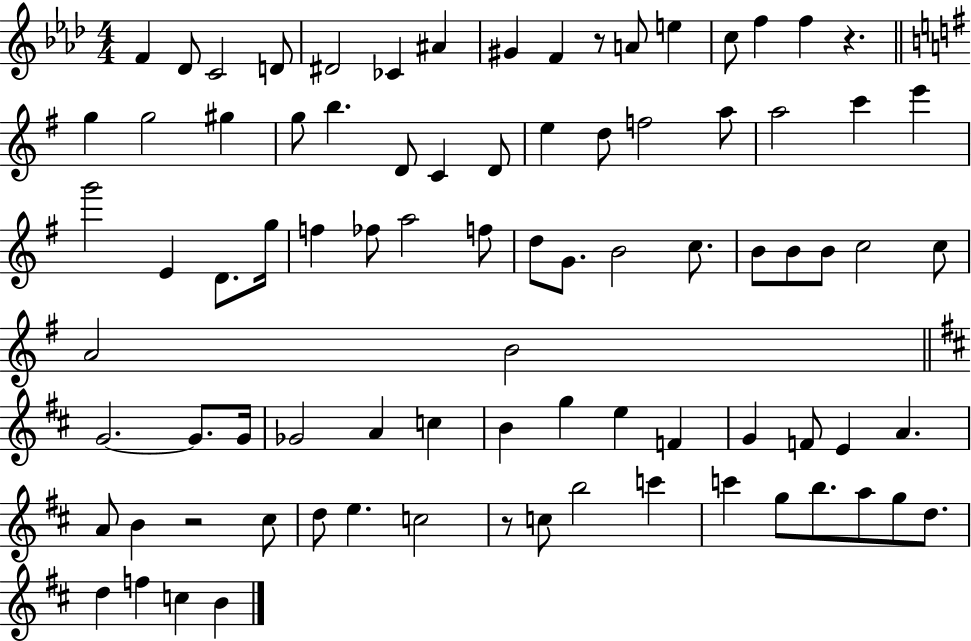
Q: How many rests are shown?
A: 4